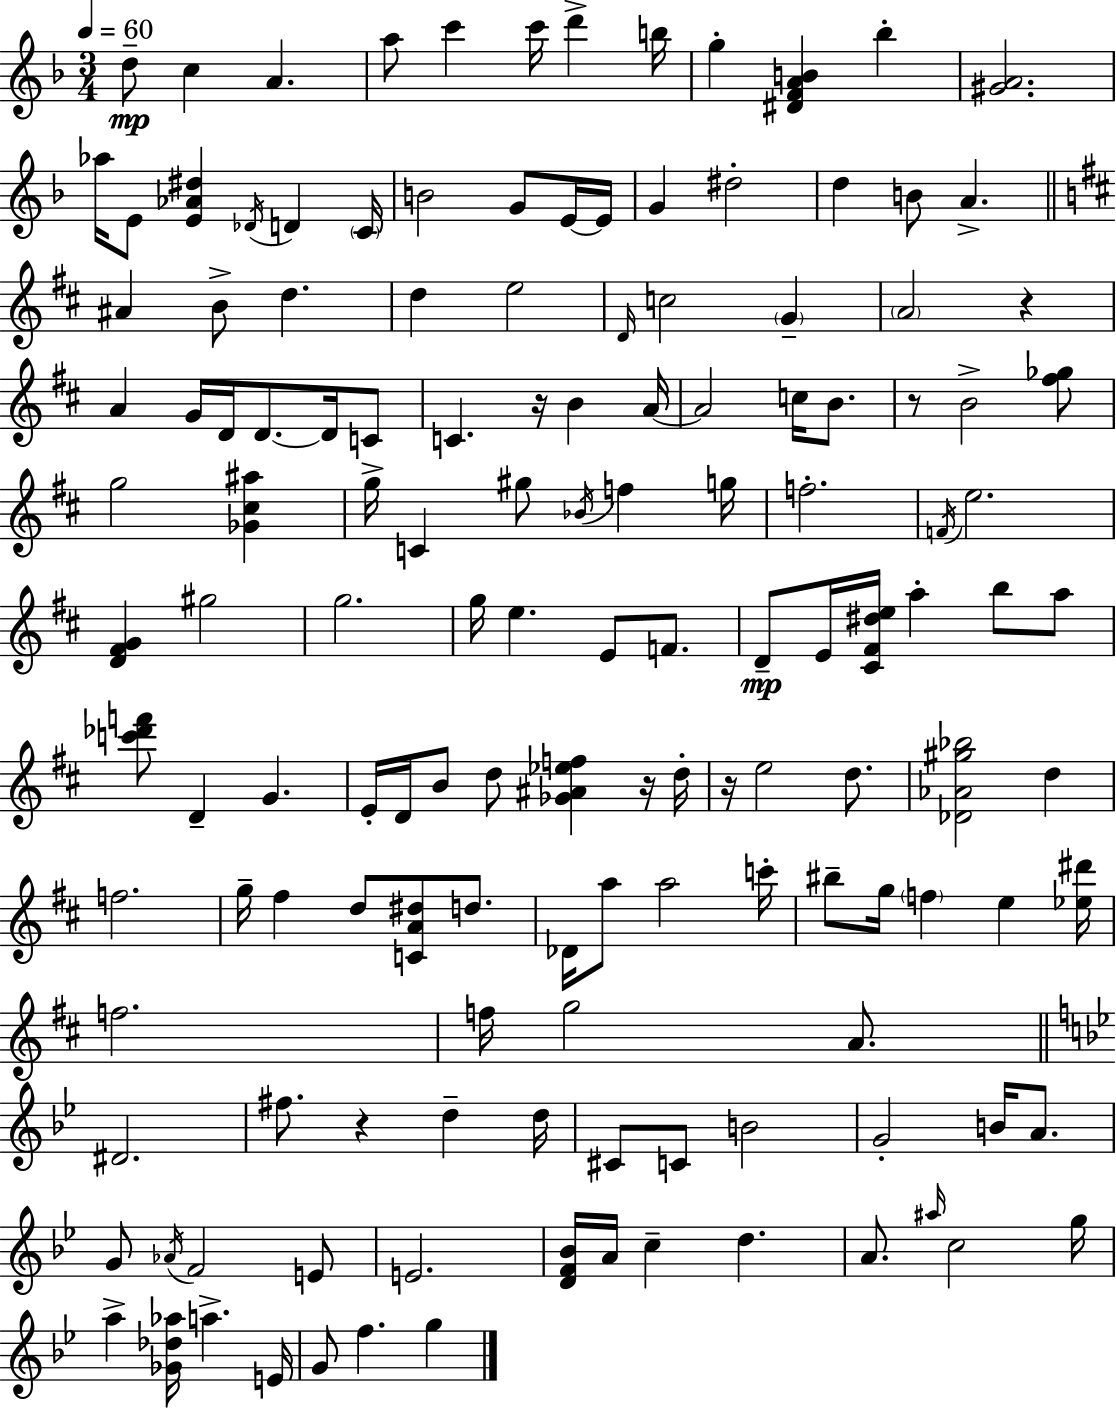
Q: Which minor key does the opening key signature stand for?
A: D minor